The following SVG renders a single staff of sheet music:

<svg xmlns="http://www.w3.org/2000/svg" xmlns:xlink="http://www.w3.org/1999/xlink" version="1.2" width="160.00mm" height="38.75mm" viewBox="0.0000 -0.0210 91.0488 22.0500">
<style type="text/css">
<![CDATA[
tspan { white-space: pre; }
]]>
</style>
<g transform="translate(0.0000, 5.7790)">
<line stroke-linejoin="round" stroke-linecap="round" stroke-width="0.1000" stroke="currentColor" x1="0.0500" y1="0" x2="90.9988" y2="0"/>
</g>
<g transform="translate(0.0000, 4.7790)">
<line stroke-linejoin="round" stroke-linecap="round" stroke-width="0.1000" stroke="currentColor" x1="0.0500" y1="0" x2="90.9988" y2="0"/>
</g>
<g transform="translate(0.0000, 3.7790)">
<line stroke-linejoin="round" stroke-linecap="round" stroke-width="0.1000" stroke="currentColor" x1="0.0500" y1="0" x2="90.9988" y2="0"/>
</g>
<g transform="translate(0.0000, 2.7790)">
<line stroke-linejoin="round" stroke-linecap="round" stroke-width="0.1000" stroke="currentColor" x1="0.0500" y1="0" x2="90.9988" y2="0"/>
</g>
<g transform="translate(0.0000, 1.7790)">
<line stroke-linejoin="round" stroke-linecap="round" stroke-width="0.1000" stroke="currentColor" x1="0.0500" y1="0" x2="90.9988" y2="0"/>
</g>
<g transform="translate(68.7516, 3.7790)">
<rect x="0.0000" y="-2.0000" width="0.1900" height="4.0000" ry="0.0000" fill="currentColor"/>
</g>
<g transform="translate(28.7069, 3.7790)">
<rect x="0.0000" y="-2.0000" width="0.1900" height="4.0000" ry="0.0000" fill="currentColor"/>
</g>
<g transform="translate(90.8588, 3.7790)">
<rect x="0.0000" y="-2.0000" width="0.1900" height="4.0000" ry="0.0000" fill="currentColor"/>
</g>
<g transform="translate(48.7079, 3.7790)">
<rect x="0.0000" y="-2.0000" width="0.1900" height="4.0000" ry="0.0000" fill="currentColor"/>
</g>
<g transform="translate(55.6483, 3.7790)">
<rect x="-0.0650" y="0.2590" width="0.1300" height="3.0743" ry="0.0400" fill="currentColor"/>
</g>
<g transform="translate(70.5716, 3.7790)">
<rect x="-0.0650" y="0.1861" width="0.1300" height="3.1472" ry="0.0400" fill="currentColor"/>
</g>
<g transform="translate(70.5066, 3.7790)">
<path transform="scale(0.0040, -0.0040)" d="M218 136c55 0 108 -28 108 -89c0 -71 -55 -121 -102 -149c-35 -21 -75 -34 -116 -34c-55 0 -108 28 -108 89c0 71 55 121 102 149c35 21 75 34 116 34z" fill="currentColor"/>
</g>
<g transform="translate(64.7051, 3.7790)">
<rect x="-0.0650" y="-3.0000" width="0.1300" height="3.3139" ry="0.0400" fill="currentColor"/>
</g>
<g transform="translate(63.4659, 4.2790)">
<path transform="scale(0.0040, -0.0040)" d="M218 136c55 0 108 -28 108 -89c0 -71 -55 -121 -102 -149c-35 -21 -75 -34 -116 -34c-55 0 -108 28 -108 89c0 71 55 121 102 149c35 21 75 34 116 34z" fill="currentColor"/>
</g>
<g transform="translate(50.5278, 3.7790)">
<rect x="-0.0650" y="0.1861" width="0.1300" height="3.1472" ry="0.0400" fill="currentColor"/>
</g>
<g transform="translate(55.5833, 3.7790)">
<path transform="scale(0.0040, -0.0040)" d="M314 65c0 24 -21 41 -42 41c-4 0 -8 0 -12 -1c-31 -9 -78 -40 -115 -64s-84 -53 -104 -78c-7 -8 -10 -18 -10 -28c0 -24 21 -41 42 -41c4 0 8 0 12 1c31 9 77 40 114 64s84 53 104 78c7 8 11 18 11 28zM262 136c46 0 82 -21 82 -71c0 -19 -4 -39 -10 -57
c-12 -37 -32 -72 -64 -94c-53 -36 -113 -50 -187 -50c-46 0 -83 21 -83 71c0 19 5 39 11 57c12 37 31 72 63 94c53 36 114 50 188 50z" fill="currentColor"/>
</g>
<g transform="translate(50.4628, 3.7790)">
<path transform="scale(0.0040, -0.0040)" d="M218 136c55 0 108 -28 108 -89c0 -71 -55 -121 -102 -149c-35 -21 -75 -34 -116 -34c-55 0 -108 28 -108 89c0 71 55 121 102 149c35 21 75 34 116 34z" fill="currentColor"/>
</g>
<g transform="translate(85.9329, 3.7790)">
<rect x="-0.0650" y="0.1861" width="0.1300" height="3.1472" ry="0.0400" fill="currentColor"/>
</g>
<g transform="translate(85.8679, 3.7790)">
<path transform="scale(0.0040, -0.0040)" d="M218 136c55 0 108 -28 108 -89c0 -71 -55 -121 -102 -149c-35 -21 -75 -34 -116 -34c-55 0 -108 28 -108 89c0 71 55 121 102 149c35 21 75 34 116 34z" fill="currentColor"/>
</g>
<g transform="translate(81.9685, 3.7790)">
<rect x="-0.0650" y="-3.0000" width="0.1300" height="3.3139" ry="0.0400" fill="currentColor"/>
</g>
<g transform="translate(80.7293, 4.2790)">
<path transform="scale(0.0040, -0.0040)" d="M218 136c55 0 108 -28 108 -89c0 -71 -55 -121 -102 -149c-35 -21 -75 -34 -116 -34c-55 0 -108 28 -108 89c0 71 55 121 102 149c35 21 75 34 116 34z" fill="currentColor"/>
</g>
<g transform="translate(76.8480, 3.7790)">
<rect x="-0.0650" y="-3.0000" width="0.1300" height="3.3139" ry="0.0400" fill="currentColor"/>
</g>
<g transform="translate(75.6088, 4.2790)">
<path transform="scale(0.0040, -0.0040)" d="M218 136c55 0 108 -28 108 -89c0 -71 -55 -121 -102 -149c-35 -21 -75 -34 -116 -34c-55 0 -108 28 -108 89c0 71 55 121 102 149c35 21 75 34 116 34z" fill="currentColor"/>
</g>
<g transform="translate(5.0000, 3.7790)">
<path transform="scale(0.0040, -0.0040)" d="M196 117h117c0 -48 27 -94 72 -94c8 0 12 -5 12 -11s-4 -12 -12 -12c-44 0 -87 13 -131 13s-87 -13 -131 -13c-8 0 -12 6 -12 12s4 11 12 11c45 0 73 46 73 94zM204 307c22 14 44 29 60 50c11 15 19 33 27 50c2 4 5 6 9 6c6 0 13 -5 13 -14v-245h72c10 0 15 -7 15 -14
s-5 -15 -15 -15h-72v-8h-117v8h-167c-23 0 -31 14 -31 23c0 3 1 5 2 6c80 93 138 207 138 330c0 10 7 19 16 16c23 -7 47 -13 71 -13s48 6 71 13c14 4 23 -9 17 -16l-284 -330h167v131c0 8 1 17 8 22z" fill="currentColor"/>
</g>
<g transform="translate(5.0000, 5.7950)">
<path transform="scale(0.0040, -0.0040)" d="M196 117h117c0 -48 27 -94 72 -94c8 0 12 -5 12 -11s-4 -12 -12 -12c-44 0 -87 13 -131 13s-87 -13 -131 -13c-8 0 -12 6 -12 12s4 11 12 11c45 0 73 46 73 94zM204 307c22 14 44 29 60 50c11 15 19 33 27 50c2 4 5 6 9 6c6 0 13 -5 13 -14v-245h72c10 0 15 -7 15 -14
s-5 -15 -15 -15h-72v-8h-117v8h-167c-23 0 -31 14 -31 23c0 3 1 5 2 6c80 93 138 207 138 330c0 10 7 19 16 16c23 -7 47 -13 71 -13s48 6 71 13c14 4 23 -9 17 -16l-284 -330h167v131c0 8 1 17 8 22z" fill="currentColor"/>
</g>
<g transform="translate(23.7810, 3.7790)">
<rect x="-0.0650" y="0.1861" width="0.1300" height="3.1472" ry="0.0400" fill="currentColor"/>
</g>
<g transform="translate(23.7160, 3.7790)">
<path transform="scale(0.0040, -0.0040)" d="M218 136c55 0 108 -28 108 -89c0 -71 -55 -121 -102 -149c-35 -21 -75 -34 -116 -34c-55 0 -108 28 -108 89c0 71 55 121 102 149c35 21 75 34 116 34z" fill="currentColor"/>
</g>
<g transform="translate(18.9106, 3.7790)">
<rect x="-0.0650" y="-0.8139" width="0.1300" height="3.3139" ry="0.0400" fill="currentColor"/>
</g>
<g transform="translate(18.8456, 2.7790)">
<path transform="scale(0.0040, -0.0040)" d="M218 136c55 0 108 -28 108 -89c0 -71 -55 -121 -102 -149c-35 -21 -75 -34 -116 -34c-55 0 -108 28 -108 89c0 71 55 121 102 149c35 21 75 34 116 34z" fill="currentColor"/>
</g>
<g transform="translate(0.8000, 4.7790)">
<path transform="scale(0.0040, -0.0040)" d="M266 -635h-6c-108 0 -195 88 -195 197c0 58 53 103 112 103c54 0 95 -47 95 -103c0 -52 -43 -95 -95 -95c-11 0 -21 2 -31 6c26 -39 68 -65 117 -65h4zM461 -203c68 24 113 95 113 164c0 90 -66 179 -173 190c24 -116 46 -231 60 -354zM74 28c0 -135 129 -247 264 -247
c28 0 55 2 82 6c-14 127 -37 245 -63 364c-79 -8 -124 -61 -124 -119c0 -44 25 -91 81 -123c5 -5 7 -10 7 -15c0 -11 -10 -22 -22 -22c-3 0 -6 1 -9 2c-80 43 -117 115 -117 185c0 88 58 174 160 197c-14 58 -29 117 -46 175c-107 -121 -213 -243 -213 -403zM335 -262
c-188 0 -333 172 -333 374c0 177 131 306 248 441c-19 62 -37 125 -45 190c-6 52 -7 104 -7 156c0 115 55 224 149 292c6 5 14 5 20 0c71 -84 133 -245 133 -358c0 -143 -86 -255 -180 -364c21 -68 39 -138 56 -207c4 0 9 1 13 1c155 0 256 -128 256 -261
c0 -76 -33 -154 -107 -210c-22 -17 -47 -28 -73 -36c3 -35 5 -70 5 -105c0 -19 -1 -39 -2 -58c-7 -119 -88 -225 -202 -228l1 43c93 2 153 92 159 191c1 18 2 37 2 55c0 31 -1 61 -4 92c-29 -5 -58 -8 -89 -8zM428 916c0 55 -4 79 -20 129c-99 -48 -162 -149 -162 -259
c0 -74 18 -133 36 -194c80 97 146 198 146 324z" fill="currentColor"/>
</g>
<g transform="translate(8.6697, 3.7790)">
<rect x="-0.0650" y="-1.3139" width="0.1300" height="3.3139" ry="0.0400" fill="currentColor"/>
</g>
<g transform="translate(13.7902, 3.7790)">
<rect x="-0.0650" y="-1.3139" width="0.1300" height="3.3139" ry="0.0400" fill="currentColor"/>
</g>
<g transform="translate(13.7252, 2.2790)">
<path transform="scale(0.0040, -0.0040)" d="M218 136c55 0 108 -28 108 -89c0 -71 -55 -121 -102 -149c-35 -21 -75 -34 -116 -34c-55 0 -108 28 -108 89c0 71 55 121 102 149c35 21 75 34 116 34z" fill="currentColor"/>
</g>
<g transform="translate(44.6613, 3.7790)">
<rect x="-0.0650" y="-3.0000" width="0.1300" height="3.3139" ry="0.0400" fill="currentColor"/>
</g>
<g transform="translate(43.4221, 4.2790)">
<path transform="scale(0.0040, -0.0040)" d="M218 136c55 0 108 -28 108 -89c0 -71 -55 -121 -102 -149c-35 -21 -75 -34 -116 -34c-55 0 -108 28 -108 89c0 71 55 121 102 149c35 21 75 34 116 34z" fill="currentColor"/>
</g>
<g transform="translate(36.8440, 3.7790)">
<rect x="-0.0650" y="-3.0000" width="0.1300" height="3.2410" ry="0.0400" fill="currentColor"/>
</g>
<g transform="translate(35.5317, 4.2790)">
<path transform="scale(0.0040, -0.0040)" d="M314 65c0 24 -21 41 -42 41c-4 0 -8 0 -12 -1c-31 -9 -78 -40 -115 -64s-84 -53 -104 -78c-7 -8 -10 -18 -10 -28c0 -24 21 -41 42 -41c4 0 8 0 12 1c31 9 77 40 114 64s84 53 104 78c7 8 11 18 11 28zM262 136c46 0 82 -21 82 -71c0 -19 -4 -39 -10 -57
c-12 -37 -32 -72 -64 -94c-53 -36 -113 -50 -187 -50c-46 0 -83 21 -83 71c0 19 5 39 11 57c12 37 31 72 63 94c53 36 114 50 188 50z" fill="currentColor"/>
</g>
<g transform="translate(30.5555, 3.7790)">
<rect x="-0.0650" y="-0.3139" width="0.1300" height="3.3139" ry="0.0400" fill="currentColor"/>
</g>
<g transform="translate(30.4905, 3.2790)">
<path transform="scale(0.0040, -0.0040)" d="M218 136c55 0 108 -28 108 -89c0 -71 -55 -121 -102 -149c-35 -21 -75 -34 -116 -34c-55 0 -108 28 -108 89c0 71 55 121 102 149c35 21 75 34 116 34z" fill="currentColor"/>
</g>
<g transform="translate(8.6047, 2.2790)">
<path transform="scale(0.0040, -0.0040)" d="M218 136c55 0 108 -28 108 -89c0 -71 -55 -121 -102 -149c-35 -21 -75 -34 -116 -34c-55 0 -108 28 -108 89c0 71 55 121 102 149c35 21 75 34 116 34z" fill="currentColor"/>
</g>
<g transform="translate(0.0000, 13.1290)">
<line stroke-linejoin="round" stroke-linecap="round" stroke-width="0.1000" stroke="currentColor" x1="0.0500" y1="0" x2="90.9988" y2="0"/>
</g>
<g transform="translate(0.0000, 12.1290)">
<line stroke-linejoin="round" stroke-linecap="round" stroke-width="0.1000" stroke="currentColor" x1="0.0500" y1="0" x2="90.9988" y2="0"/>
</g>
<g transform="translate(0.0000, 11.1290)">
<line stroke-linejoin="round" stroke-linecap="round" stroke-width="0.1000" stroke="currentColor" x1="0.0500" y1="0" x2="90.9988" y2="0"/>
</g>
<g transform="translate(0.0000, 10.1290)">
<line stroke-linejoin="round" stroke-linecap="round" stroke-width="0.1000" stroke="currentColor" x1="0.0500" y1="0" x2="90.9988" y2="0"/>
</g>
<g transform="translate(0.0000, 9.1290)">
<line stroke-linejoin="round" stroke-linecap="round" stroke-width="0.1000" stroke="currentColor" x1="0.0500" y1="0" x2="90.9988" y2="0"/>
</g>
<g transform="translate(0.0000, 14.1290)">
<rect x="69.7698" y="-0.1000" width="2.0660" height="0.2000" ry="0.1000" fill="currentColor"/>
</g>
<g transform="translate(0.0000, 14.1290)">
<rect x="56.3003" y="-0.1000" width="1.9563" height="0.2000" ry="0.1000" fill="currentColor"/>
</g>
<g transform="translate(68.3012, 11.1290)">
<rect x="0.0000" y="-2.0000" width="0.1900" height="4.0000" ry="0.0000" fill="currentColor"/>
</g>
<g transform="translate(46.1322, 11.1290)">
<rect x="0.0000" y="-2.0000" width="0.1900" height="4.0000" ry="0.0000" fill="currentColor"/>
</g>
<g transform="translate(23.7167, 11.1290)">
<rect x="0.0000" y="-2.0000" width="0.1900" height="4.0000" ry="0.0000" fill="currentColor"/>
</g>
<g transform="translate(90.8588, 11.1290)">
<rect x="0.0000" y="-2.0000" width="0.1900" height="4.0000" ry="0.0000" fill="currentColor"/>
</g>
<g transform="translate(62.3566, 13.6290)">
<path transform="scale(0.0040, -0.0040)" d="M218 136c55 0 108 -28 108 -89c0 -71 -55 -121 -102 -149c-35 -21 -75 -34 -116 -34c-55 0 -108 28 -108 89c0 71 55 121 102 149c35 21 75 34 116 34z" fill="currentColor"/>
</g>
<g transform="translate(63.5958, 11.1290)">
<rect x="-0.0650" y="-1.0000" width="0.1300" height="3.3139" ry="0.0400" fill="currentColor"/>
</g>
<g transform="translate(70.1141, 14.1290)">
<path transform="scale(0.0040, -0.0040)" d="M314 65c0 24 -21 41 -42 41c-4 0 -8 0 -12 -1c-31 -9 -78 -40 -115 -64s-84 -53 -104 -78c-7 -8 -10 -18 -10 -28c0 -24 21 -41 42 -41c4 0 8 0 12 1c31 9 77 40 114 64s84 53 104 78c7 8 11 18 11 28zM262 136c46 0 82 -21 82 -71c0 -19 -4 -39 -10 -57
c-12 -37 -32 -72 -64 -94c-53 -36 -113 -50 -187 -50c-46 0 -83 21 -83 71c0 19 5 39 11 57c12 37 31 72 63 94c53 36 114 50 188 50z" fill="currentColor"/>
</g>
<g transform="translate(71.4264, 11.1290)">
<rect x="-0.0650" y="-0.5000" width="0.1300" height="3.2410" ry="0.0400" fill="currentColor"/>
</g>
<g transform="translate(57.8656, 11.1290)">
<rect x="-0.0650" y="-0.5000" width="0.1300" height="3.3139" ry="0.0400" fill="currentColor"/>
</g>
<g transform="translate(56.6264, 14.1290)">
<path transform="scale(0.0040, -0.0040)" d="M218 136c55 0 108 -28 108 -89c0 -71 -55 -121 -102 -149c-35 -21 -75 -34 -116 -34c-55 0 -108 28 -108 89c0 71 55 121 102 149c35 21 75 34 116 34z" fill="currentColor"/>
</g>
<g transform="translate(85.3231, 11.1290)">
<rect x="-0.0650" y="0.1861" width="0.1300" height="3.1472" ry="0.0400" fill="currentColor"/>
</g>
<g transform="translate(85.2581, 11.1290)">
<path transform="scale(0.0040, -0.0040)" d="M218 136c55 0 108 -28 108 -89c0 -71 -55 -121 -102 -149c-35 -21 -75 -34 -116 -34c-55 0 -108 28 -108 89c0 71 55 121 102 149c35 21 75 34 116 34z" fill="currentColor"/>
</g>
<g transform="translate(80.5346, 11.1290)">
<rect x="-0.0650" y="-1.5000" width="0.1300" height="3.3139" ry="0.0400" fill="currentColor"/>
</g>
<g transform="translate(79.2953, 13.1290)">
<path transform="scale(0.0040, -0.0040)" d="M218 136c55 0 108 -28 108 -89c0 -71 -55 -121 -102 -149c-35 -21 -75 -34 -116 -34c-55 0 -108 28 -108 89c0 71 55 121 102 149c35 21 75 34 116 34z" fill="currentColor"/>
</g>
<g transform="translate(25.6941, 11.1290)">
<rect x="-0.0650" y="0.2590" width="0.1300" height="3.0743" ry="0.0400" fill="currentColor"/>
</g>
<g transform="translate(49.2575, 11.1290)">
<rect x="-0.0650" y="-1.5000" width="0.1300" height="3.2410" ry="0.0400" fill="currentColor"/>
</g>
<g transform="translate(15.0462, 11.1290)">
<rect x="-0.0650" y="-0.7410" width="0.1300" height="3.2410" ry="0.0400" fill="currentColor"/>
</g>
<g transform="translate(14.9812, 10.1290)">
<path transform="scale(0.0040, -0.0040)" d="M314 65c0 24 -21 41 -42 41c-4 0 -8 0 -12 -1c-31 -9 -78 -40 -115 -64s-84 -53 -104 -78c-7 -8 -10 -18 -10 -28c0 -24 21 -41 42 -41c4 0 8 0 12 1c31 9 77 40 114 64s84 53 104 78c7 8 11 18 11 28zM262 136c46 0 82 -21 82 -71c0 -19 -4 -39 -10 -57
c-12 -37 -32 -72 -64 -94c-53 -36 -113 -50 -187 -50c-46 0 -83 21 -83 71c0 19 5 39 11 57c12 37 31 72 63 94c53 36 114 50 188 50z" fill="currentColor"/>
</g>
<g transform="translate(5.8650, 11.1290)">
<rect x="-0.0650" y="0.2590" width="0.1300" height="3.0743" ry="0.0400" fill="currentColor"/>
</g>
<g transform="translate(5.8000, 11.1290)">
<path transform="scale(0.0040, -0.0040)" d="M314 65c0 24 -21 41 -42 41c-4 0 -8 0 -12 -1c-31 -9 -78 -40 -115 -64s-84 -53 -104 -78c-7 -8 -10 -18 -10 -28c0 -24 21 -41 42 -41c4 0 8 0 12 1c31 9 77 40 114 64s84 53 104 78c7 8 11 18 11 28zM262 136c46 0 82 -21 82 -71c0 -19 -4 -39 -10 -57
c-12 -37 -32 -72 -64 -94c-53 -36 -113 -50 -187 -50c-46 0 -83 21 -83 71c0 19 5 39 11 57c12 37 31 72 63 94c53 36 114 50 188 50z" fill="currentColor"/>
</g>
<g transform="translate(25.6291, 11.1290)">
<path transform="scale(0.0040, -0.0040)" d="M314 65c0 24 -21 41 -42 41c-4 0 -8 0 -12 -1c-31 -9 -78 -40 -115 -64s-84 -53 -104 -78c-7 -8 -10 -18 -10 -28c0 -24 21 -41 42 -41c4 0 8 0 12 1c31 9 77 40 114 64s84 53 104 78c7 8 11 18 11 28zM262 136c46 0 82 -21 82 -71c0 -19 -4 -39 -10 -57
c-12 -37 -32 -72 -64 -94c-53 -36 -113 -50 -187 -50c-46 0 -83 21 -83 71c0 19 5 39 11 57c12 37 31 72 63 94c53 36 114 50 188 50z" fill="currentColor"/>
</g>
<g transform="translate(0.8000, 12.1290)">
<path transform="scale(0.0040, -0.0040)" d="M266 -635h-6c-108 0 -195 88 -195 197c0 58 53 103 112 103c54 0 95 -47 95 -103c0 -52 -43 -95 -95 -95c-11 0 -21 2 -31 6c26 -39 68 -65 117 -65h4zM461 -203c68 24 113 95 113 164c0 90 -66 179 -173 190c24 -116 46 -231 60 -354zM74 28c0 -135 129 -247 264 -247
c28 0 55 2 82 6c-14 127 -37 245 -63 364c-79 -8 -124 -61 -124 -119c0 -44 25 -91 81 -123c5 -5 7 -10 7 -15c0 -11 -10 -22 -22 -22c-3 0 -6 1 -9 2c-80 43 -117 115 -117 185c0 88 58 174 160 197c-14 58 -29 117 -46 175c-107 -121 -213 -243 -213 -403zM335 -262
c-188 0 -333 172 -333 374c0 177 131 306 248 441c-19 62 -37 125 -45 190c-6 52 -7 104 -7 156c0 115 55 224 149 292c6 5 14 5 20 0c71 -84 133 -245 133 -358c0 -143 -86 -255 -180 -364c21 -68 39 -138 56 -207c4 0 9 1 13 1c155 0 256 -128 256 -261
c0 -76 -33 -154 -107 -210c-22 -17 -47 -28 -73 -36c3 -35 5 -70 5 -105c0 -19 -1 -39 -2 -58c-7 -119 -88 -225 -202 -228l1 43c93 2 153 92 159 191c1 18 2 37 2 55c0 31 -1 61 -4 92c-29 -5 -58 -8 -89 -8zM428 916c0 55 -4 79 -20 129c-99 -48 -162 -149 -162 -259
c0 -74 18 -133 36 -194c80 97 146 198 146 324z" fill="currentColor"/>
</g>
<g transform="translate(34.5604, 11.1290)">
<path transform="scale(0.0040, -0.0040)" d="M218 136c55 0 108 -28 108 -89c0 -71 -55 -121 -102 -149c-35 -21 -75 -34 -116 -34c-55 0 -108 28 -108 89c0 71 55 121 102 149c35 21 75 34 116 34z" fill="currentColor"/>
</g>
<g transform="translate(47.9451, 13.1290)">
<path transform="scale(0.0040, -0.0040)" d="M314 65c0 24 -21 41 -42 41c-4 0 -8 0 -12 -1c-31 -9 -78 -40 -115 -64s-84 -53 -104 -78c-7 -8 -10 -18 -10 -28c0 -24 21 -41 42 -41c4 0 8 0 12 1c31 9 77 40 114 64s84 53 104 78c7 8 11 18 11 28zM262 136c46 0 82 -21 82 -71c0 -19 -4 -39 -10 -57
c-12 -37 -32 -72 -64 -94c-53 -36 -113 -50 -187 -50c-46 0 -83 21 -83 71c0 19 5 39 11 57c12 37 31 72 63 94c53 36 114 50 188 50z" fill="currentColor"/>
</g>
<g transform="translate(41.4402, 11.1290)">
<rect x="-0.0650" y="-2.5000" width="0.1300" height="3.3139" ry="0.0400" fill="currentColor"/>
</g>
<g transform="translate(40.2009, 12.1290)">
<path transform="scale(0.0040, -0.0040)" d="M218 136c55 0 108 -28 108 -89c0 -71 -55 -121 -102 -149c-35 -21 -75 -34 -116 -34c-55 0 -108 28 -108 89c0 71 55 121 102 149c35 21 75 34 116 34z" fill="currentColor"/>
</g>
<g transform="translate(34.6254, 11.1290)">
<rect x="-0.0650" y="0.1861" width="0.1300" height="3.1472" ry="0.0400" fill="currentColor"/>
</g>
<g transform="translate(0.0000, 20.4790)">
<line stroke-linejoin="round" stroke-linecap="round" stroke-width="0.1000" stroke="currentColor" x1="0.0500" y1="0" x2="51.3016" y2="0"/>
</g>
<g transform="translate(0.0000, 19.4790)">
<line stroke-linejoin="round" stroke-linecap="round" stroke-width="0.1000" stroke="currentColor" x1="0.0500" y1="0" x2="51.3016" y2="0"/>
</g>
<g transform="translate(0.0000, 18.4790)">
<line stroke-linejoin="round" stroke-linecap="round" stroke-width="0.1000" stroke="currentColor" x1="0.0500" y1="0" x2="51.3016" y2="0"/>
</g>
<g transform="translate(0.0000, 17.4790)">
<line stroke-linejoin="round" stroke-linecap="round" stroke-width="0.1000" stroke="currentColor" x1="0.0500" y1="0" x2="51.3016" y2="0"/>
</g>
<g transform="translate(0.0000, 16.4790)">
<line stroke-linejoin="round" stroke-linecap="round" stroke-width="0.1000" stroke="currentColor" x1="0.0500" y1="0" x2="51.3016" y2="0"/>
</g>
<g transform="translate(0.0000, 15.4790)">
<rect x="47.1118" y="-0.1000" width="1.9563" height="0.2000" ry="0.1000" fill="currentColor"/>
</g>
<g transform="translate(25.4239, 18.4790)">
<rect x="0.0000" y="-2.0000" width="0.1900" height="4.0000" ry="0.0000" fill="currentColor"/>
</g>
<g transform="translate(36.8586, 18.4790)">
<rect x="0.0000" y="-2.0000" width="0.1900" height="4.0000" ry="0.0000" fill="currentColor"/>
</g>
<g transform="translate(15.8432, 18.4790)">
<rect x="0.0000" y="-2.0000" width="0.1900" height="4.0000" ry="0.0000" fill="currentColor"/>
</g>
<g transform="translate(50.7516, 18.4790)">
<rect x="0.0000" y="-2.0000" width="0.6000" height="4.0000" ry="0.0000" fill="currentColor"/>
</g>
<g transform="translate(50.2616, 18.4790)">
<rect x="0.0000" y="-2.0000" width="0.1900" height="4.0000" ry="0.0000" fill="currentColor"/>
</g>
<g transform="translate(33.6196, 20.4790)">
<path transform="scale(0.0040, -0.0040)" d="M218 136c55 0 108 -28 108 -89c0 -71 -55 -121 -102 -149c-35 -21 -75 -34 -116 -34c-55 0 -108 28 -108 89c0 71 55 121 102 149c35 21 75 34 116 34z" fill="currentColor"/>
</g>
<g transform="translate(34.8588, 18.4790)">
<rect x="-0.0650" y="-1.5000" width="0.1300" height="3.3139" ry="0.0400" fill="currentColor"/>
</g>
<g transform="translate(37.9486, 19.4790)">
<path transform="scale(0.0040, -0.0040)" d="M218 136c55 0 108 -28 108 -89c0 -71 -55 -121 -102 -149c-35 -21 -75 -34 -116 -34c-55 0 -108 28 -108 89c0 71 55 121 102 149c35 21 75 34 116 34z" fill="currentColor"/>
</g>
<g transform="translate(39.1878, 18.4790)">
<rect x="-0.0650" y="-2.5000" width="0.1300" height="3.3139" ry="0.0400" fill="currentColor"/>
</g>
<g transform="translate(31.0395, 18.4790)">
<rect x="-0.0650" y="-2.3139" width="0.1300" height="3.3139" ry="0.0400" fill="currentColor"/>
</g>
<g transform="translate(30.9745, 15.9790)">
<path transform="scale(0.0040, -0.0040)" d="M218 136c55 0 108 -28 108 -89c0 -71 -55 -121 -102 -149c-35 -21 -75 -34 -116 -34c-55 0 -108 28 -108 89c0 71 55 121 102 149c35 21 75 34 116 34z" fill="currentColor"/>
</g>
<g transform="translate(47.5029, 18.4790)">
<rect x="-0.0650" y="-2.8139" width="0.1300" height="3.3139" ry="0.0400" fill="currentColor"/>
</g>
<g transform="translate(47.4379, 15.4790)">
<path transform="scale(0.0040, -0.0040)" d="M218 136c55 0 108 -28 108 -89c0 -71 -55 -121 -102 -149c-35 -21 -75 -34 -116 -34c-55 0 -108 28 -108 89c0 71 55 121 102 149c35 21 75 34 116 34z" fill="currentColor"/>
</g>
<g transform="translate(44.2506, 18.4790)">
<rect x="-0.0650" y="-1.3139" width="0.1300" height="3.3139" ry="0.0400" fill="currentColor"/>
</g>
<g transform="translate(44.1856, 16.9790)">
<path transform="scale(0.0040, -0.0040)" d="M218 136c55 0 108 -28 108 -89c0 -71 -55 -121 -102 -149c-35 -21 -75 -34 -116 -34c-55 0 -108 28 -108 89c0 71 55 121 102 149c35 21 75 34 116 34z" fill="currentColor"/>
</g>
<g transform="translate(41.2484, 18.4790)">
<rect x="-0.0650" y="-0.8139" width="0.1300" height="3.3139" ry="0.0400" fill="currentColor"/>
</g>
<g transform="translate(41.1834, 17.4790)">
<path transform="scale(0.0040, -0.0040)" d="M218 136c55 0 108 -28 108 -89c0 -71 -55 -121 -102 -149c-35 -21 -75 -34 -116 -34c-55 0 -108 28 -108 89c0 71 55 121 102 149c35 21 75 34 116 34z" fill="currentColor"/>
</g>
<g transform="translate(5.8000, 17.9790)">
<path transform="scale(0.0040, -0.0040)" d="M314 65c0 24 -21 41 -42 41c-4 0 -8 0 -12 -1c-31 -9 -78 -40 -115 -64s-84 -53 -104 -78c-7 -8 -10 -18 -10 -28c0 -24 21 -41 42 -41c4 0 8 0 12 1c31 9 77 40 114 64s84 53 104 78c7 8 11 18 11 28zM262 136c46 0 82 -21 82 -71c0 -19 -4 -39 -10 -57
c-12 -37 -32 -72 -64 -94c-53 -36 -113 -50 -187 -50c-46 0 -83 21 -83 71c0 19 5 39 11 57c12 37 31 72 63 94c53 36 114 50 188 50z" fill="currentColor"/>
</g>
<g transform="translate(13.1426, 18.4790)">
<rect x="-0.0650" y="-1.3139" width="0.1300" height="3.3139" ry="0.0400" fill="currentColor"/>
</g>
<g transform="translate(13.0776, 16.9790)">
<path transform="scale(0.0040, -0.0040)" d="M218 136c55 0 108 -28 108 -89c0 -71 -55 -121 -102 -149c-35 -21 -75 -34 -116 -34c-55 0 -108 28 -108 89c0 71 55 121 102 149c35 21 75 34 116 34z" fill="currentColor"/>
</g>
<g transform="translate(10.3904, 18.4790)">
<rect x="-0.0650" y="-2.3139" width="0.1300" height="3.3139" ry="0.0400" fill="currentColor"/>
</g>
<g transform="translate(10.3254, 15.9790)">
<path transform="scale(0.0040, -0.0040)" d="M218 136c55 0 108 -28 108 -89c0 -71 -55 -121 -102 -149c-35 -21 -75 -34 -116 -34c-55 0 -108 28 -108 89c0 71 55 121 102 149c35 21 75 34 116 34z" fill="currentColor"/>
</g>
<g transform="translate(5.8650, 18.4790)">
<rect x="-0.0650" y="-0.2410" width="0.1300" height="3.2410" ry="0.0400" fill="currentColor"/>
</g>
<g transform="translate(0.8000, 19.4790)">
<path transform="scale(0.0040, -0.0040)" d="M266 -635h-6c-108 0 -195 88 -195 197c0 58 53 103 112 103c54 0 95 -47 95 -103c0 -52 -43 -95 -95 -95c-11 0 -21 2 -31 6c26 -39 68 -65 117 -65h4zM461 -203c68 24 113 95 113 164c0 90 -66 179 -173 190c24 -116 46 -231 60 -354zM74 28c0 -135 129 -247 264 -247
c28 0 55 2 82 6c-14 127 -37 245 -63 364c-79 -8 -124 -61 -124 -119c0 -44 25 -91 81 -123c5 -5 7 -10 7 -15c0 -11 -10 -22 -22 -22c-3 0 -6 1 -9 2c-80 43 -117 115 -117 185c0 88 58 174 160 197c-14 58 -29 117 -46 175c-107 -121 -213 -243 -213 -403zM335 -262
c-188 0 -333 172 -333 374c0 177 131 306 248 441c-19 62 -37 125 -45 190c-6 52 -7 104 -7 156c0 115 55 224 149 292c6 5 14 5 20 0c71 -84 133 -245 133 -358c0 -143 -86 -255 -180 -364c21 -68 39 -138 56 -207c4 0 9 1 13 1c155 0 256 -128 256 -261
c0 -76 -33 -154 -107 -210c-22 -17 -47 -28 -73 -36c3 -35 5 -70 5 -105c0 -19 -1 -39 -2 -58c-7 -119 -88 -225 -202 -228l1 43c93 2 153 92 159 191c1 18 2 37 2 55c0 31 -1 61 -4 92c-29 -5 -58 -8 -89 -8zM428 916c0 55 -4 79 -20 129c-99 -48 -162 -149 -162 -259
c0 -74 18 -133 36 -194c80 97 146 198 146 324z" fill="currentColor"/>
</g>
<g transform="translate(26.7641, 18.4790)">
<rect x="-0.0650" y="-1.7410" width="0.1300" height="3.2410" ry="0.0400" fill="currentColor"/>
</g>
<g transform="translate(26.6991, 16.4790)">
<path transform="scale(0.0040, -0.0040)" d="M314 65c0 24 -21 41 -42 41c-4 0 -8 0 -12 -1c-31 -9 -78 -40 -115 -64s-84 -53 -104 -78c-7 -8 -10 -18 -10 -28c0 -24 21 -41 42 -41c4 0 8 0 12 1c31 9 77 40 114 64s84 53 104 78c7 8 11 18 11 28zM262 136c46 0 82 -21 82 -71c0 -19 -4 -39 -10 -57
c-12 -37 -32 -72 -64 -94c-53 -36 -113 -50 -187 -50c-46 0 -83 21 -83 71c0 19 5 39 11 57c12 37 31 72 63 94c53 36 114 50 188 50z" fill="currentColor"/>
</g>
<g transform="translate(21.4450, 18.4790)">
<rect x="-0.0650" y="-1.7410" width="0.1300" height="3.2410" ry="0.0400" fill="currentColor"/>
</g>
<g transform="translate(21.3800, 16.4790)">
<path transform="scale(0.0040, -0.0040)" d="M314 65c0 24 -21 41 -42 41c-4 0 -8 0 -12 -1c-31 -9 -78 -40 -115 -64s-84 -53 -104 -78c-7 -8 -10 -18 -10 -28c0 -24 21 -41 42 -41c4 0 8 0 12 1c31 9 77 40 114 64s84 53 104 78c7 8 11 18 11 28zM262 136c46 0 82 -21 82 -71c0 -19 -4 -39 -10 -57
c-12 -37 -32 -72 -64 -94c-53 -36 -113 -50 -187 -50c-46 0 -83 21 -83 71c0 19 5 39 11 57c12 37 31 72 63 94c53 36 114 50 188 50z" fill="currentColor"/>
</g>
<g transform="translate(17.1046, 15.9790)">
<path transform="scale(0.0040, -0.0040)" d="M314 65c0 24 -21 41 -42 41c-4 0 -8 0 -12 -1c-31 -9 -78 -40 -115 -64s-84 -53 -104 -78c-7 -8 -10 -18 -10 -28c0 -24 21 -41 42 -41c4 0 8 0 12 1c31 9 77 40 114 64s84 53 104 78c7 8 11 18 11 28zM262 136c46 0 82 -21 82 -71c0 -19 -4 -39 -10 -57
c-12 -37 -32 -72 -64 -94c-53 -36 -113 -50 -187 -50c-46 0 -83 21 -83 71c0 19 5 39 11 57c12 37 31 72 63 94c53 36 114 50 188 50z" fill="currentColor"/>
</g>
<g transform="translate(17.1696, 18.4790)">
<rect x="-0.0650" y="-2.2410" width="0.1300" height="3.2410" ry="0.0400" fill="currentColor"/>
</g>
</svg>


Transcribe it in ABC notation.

X:1
T:
M:4/4
L:1/8
K:C
e2 e2 d2 B2 | c2 A4 A2 | B2 B4 A2 | B2 A2 A2 B2 |
B4 d4 | B4 B2 G2 | E4 C2 D2 | C4 E2 B2 |
c4 g2 e2 | g4 f4 | f4 g2 E2 | G2 d2 e2 a2 |]